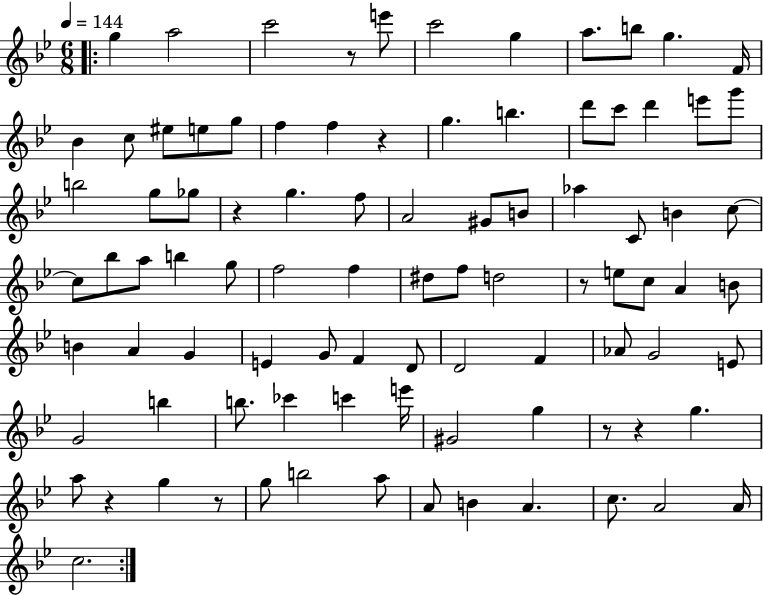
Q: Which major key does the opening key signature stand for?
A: Bb major